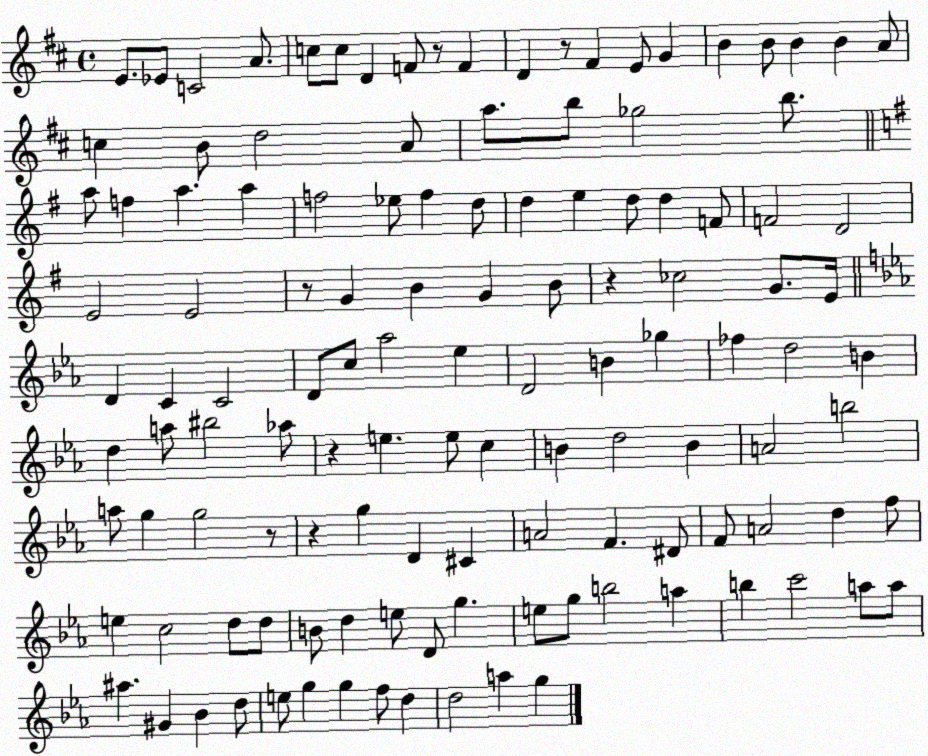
X:1
T:
M:C
L:1/8
K:D
E3/2 _E =C4 A3/2 | =c =c D2 =F z =F2 | D2 z F2 E G2 | B2 B B2 B2 A |
=c2 B d4 A | a3/2 b _g4 b3/2 ||
K:G
a =f2 a3 a2 | =f4 _e =f2 d | d2 e2 d d2 =F | =F4 D4 |
E4 E4 | z G2 B2 G2 B | z2 _c4 G3/2 E/2 ||
K:Eb
D2 C2 C4 | D c a4 e2 | D4 =B2 _g2 | _f2 d4 =B2 |
d2 =a ^b4 _a | z2 =e3 =e c2 | =B2 d4 =B2 | =A4 =b4 |
=a g2 g4 z | z2 g2 D2 ^C2 | =A4 F3 ^D | F =A4 d2 f |
=e2 c4 d d | =B d2 =e D g3 | =e g =b4 =a2 | =b2 c'4 =a =a |
^a3 ^G2 B2 d | =e g2 g2 f d2 | d4 =a2 g2 |]